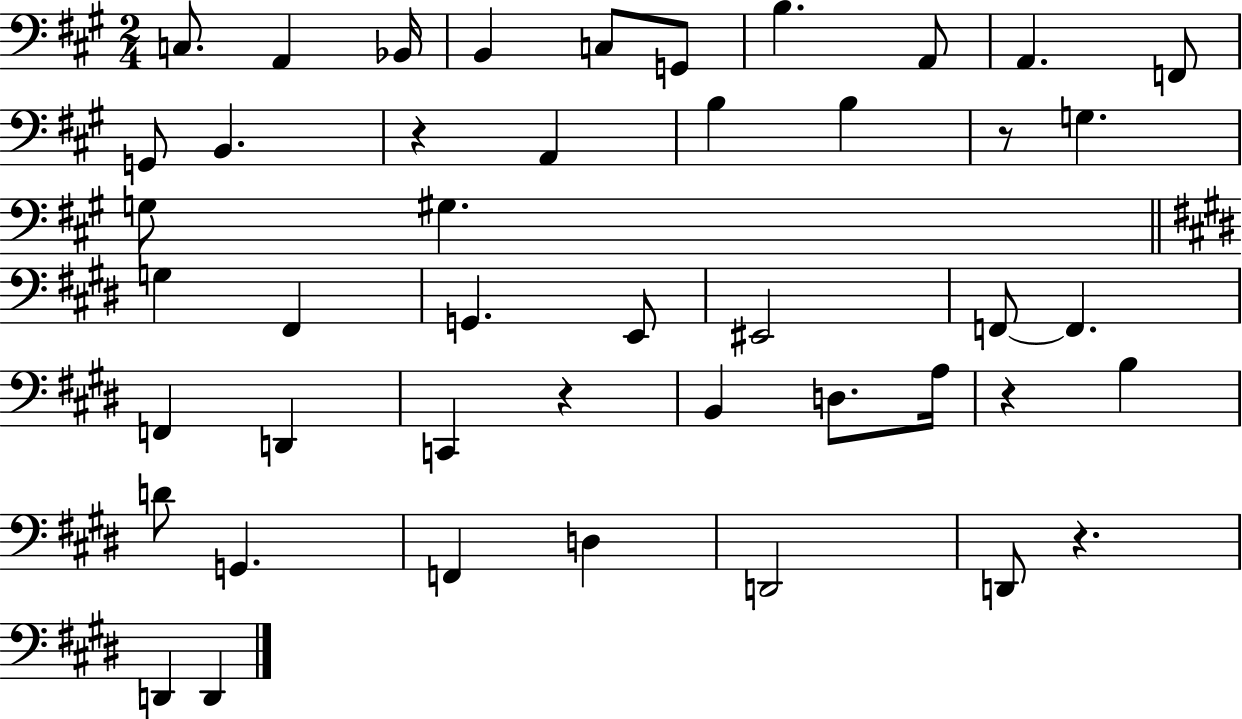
C3/e. A2/q Bb2/s B2/q C3/e G2/e B3/q. A2/e A2/q. F2/e G2/e B2/q. R/q A2/q B3/q B3/q R/e G3/q. G3/e G#3/q. G3/q F#2/q G2/q. E2/e E#2/h F2/e F2/q. F2/q D2/q C2/q R/q B2/q D3/e. A3/s R/q B3/q D4/e G2/q. F2/q D3/q D2/h D2/e R/q. D2/q D2/q